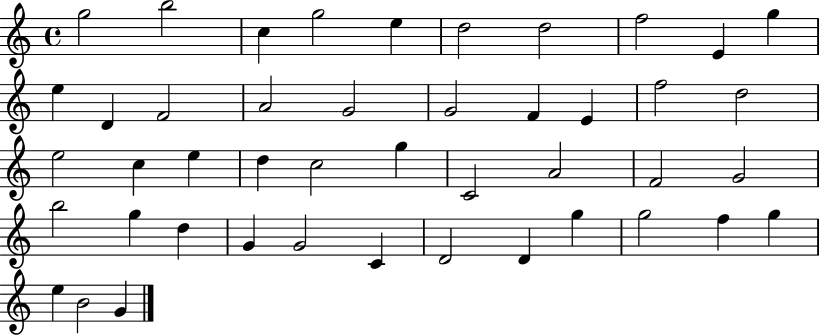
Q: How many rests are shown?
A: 0